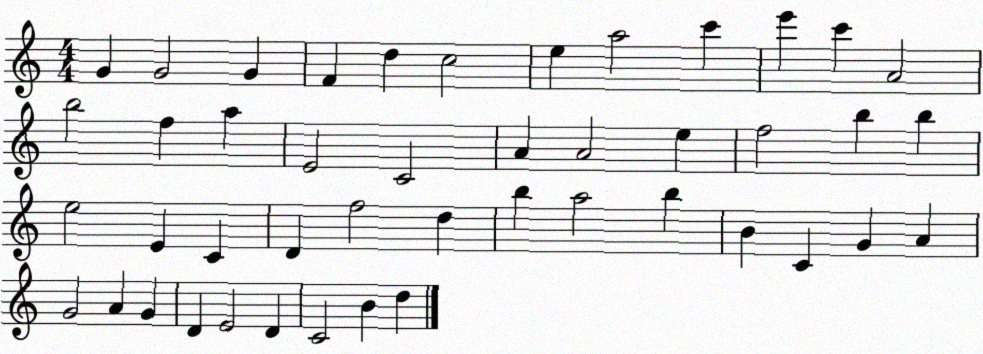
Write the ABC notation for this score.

X:1
T:
M:4/4
L:1/8
K:C
G2 G4 G2 | F2 d2 c4 | e2 a4 c'2 | e'2 c'2 A4 |
b4 f2 a2 | E4 C4 | A2 A4 e2 | f4 b2 b2 |
e4 E2 C2 | D2 f4 d2 | b2 a4 b2 | B2 C2 G2 A2 |
G4 A2 G2 | D2 E4 D2 | C4 B2 d2 |]